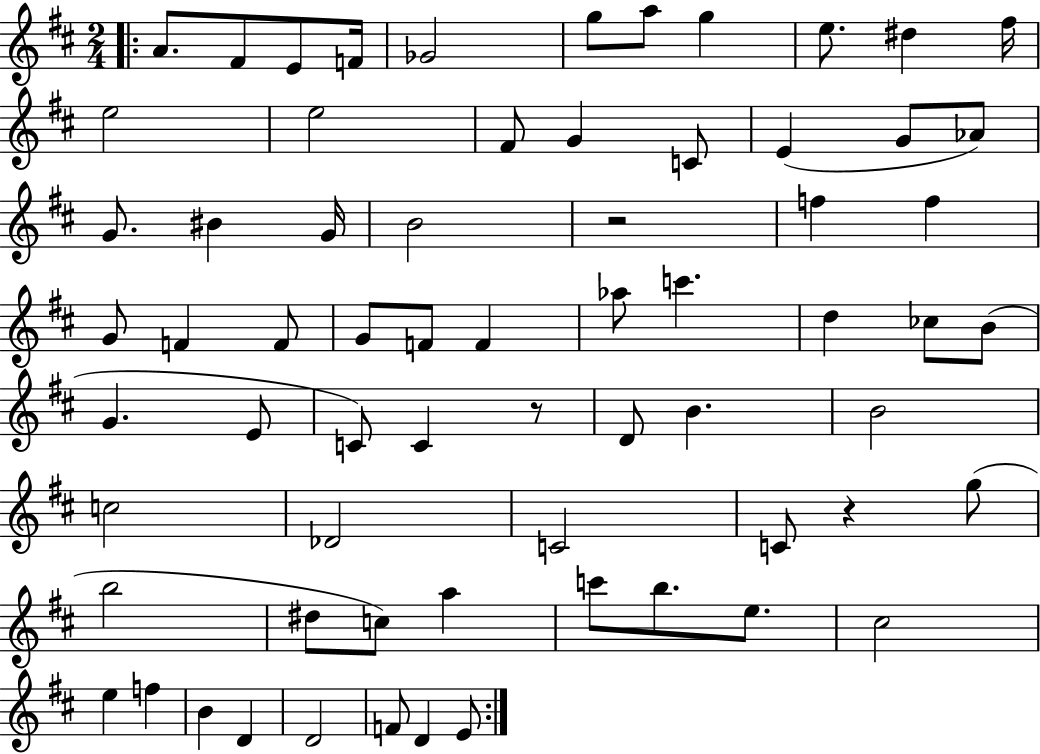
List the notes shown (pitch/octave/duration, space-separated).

A4/e. F#4/e E4/e F4/s Gb4/h G5/e A5/e G5/q E5/e. D#5/q F#5/s E5/h E5/h F#4/e G4/q C4/e E4/q G4/e Ab4/e G4/e. B#4/q G4/s B4/h R/h F5/q F5/q G4/e F4/q F4/e G4/e F4/e F4/q Ab5/e C6/q. D5/q Cb5/e B4/e G4/q. E4/e C4/e C4/q R/e D4/e B4/q. B4/h C5/h Db4/h C4/h C4/e R/q G5/e B5/h D#5/e C5/e A5/q C6/e B5/e. E5/e. C#5/h E5/q F5/q B4/q D4/q D4/h F4/e D4/q E4/e